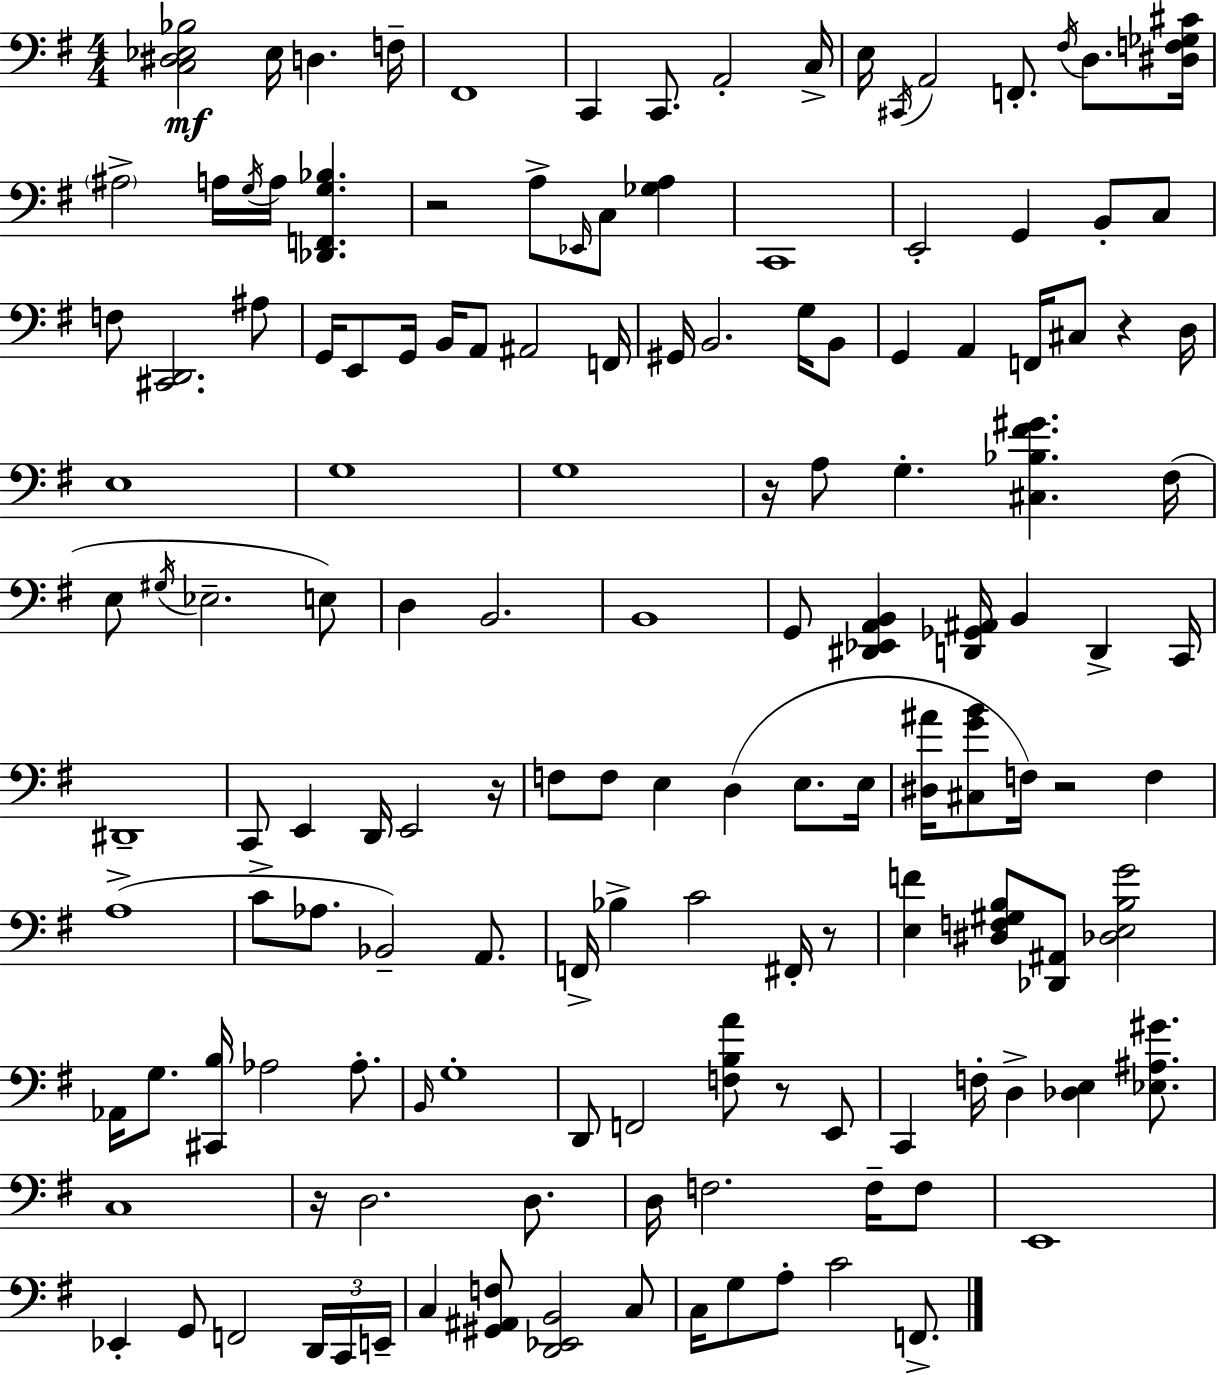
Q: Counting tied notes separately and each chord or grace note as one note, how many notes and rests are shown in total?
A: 144